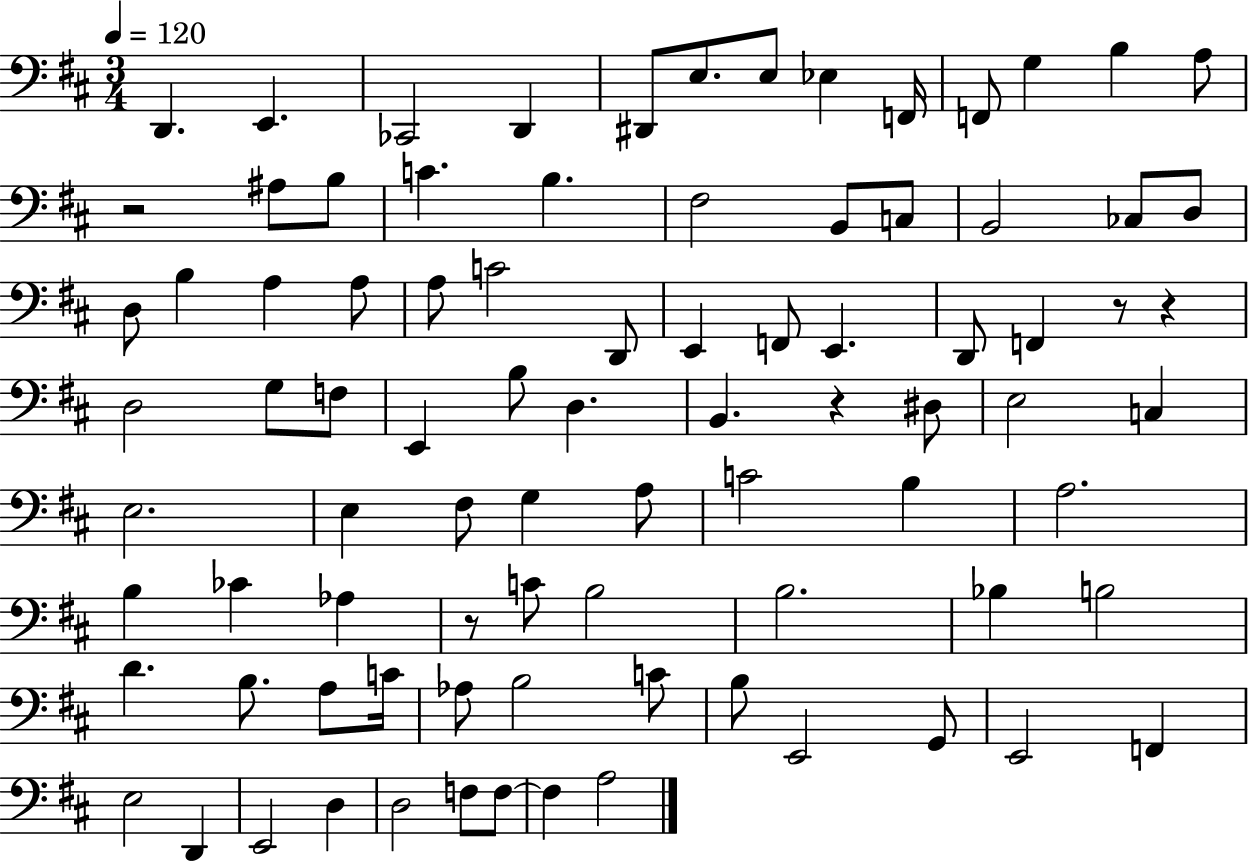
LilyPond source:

{
  \clef bass
  \numericTimeSignature
  \time 3/4
  \key d \major
  \tempo 4 = 120
  d,4. e,4. | ces,2 d,4 | dis,8 e8. e8 ees4 f,16 | f,8 g4 b4 a8 | \break r2 ais8 b8 | c'4. b4. | fis2 b,8 c8 | b,2 ces8 d8 | \break d8 b4 a4 a8 | a8 c'2 d,8 | e,4 f,8 e,4. | d,8 f,4 r8 r4 | \break d2 g8 f8 | e,4 b8 d4. | b,4. r4 dis8 | e2 c4 | \break e2. | e4 fis8 g4 a8 | c'2 b4 | a2. | \break b4 ces'4 aes4 | r8 c'8 b2 | b2. | bes4 b2 | \break d'4. b8. a8 c'16 | aes8 b2 c'8 | b8 e,2 g,8 | e,2 f,4 | \break e2 d,4 | e,2 d4 | d2 f8 f8~ | f4 a2 | \break \bar "|."
}